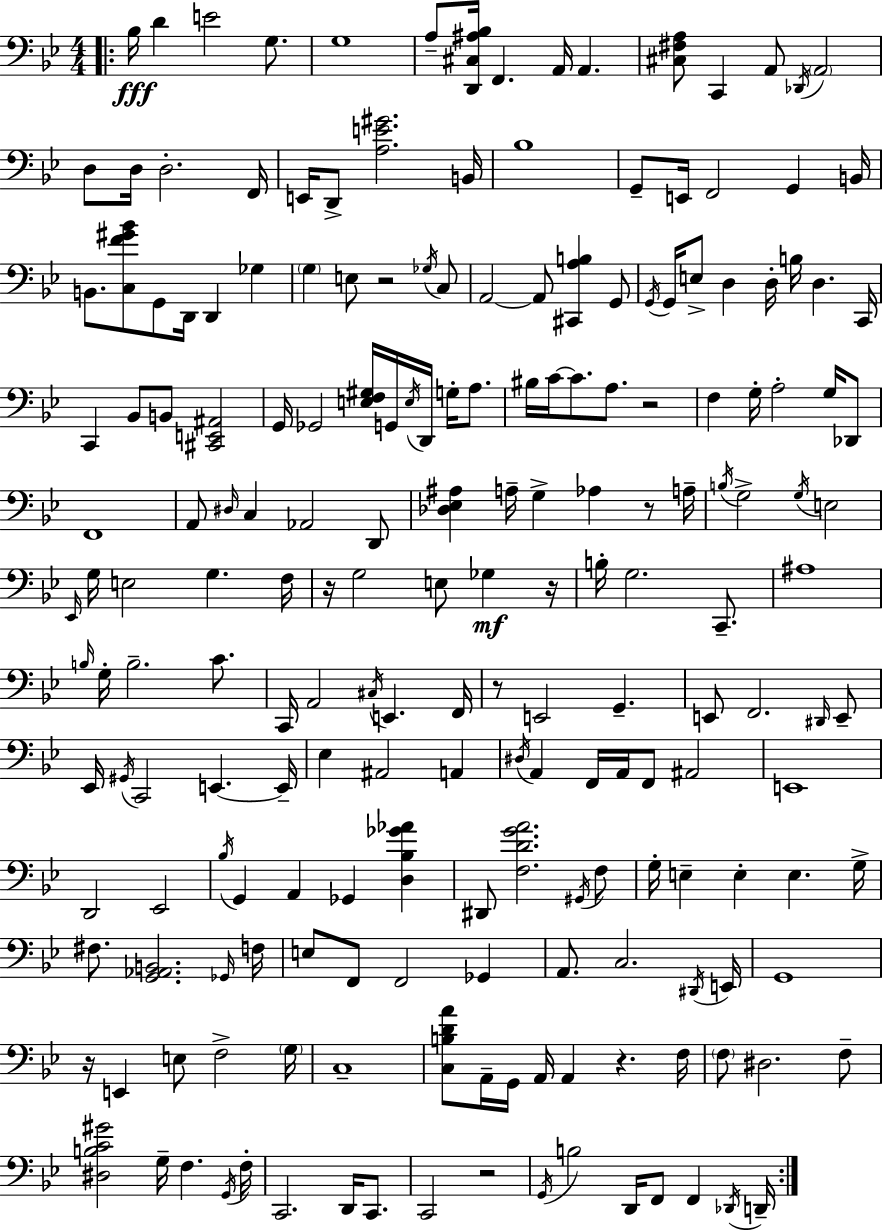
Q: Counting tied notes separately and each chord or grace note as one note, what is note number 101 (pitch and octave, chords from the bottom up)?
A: G3